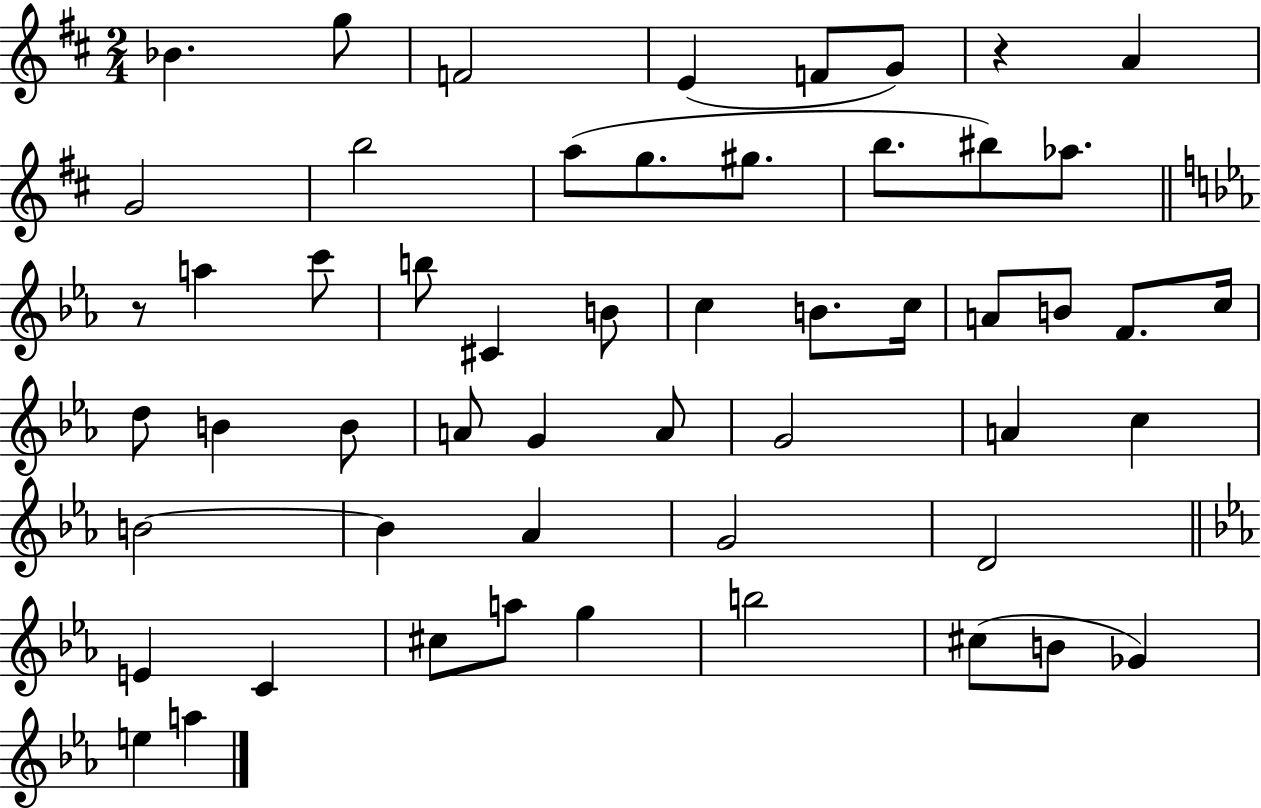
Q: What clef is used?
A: treble